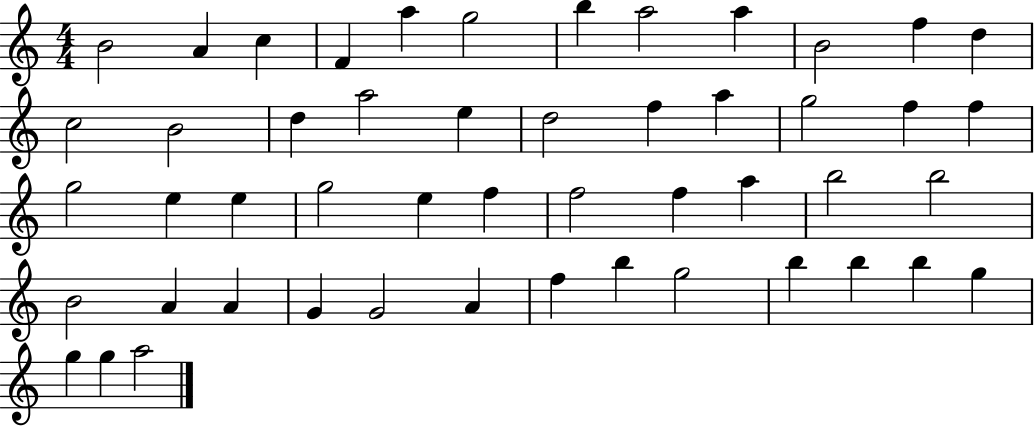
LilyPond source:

{
  \clef treble
  \numericTimeSignature
  \time 4/4
  \key c \major
  b'2 a'4 c''4 | f'4 a''4 g''2 | b''4 a''2 a''4 | b'2 f''4 d''4 | \break c''2 b'2 | d''4 a''2 e''4 | d''2 f''4 a''4 | g''2 f''4 f''4 | \break g''2 e''4 e''4 | g''2 e''4 f''4 | f''2 f''4 a''4 | b''2 b''2 | \break b'2 a'4 a'4 | g'4 g'2 a'4 | f''4 b''4 g''2 | b''4 b''4 b''4 g''4 | \break g''4 g''4 a''2 | \bar "|."
}